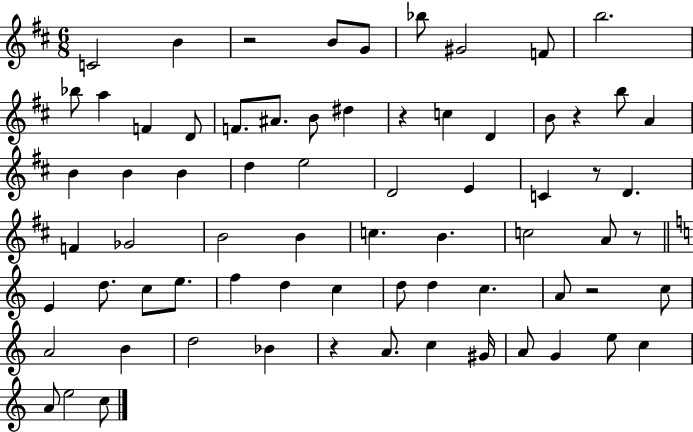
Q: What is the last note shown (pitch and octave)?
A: C5